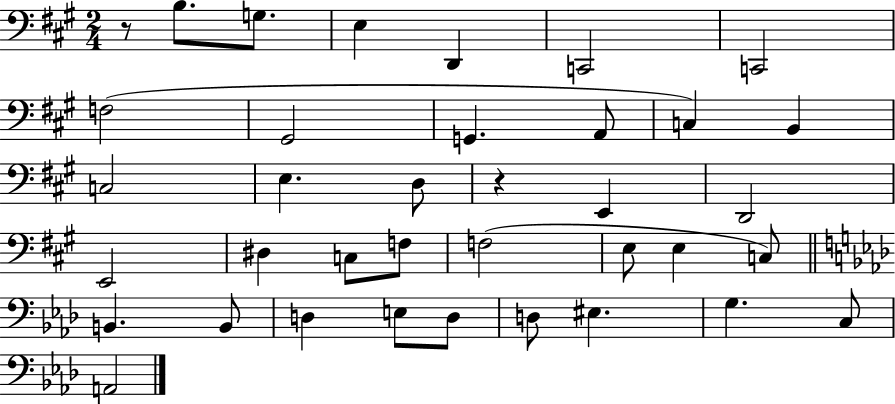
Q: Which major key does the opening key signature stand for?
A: A major